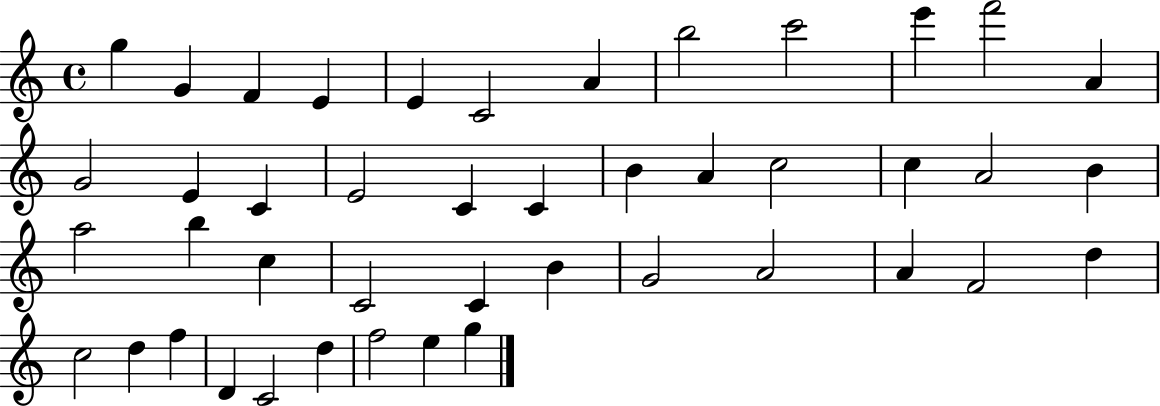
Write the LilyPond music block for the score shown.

{
  \clef treble
  \time 4/4
  \defaultTimeSignature
  \key c \major
  g''4 g'4 f'4 e'4 | e'4 c'2 a'4 | b''2 c'''2 | e'''4 f'''2 a'4 | \break g'2 e'4 c'4 | e'2 c'4 c'4 | b'4 a'4 c''2 | c''4 a'2 b'4 | \break a''2 b''4 c''4 | c'2 c'4 b'4 | g'2 a'2 | a'4 f'2 d''4 | \break c''2 d''4 f''4 | d'4 c'2 d''4 | f''2 e''4 g''4 | \bar "|."
}